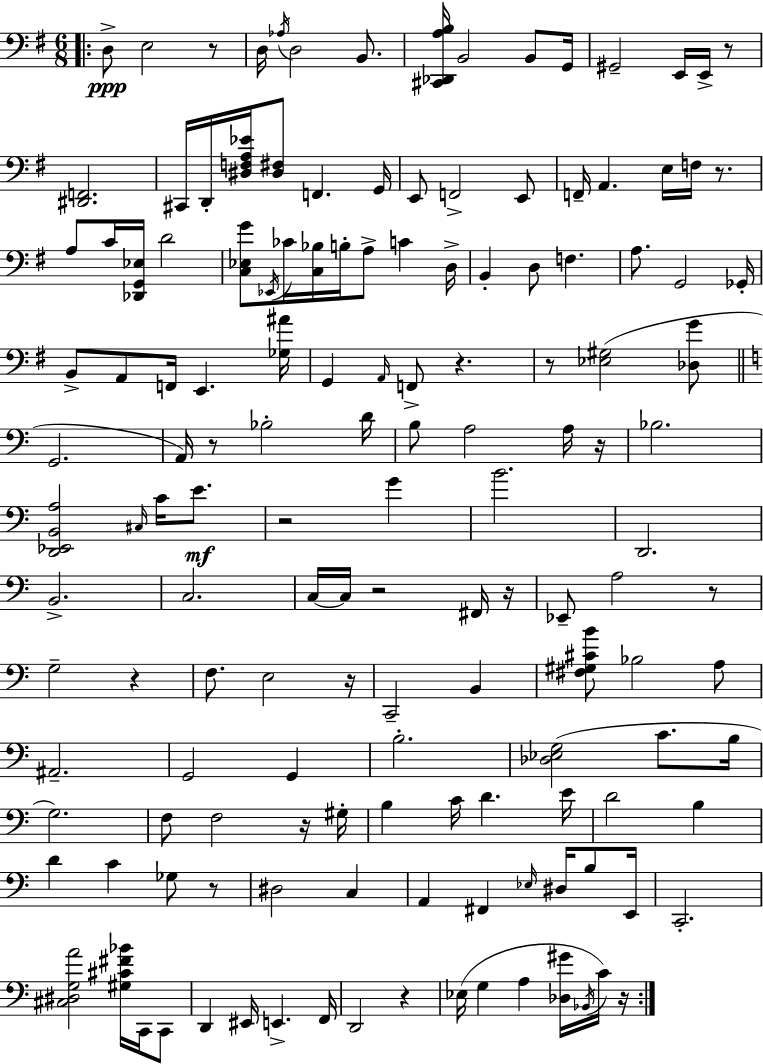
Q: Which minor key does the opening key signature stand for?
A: E minor